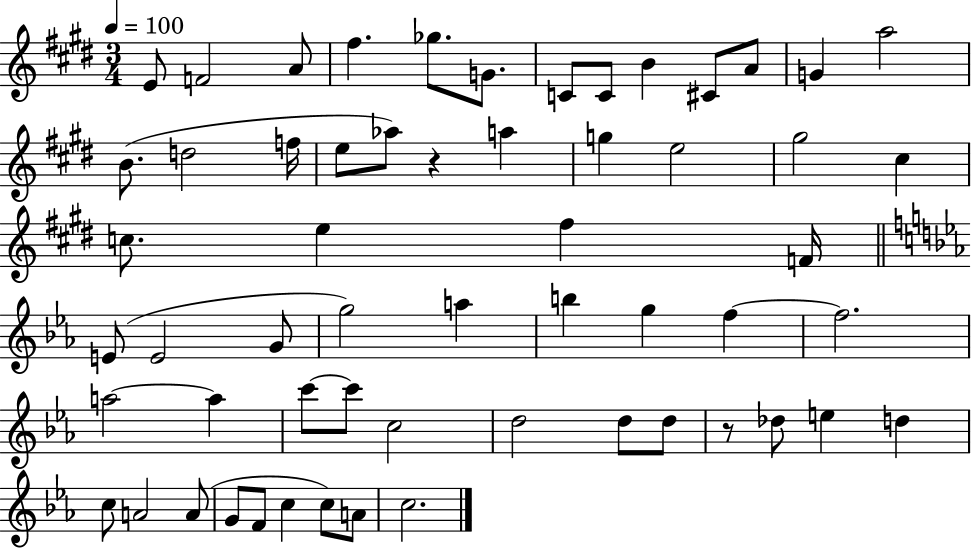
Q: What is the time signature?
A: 3/4